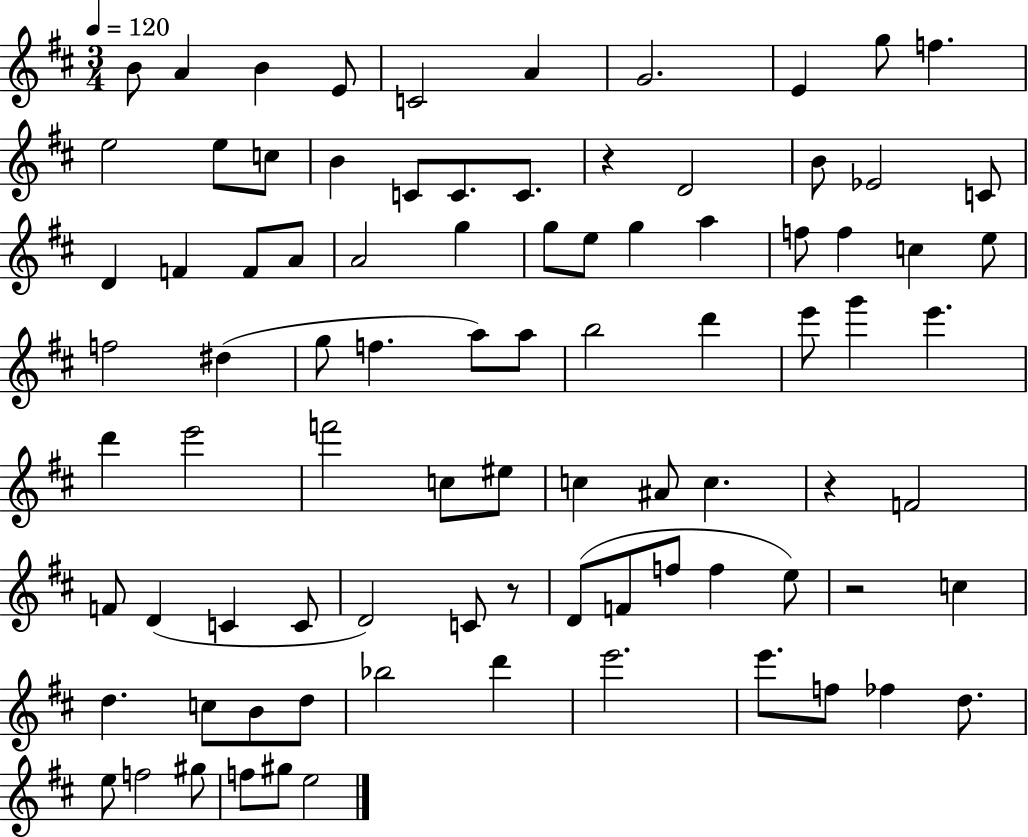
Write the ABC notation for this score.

X:1
T:
M:3/4
L:1/8
Q:1/4=120
K:D
B A2 B2 E | =C4 A2 | G6 | E2 g =f3 |
e4 e =c | B2 =C =C3/2 =C3/2 | z2 D4 | B _E4 =C |
D2 =F2 =F A | A4 g2 | g e g2 a2 | =f =f2 =c2 e |
=f4 (^d2 | g =f3 a) a | b4 d'2 | e' g'2 e'3 |
d'2 e'4 | =f'4 =c ^e | =c2 ^A =c3 | z2 =F4 |
=F (D2 =C2 =C | D4) =C z | (D =F =f =f2 e) | z4 =c2 |
d3 =c B d | _b4 d'2 | e'6 | e'3/2 =f _f2 d3/2 |
e =f4 ^g | =f ^g e4 |]